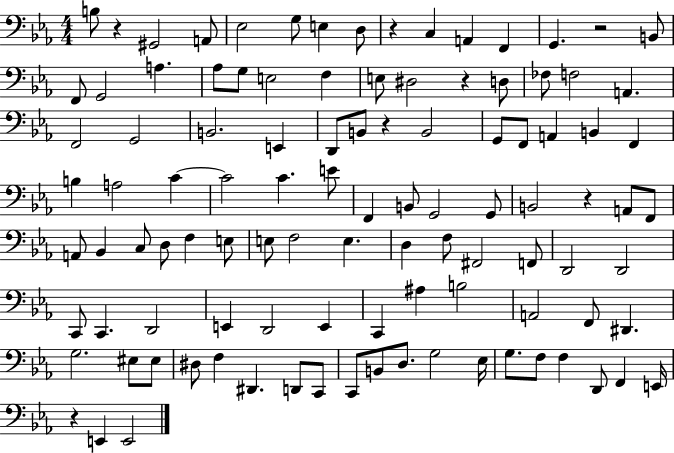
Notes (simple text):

B3/e R/q G#2/h A2/e Eb3/h G3/e E3/q D3/e R/q C3/q A2/q F2/q G2/q. R/h B2/e F2/e G2/h A3/q. Ab3/e G3/e E3/h F3/q E3/e D#3/h R/q D3/e Fb3/e F3/h A2/q. F2/h G2/h B2/h. E2/q D2/e B2/e R/q B2/h G2/e F2/e A2/q B2/q F2/q B3/q A3/h C4/q C4/h C4/q. E4/e F2/q B2/e G2/h G2/e B2/h R/q A2/e F2/e A2/e Bb2/q C3/e D3/e F3/q E3/e E3/e F3/h E3/q. D3/q F3/e F#2/h F2/e D2/h D2/h C2/e C2/q. D2/h E2/q D2/h E2/q C2/q A#3/q B3/h A2/h F2/e D#2/q. G3/h. E#3/e E#3/e D#3/e F3/q D#2/q. D2/e C2/e C2/e B2/e D3/e. G3/h Eb3/s G3/e. F3/e F3/q D2/e F2/q E2/s R/q E2/q E2/h